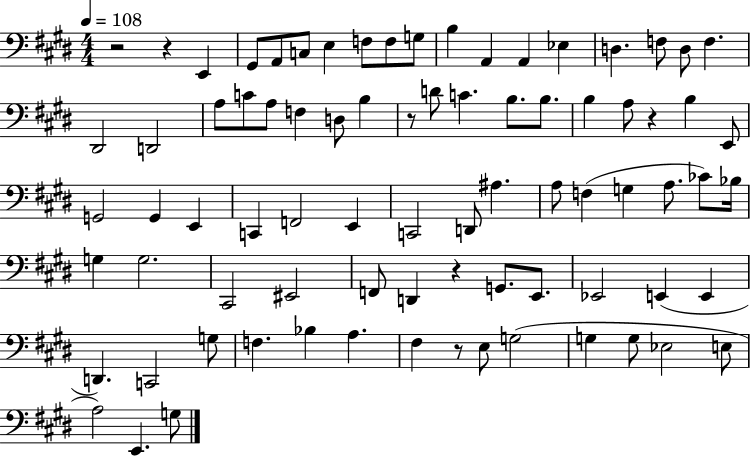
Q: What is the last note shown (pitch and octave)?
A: G3